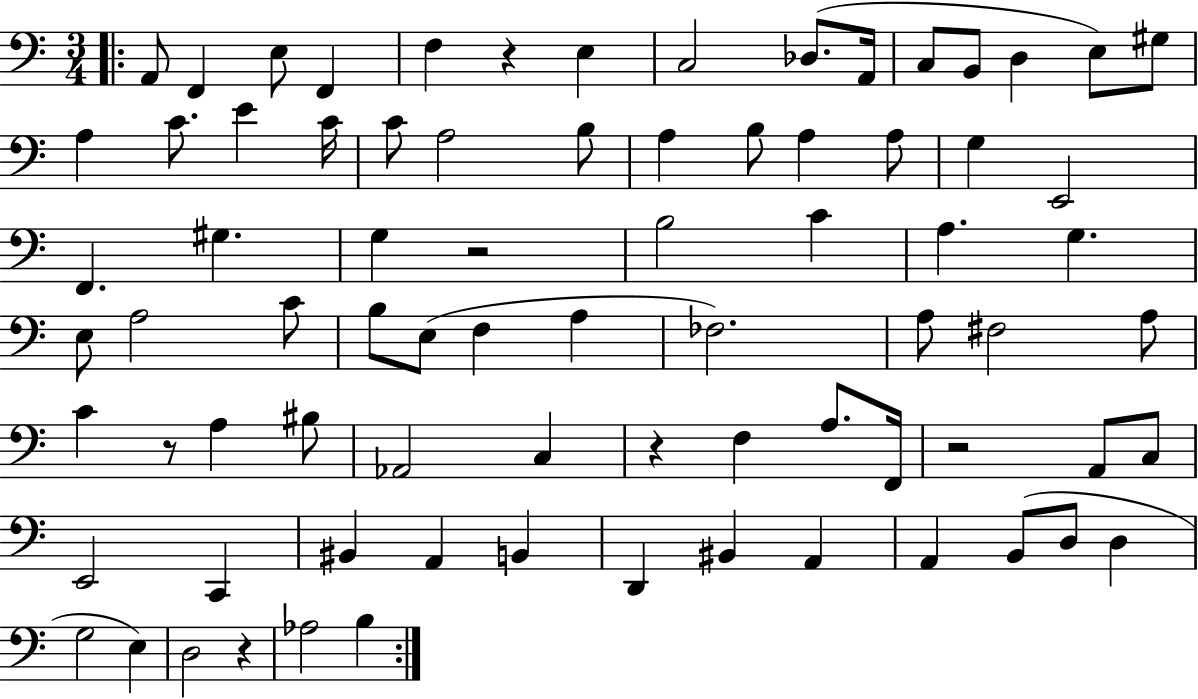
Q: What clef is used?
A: bass